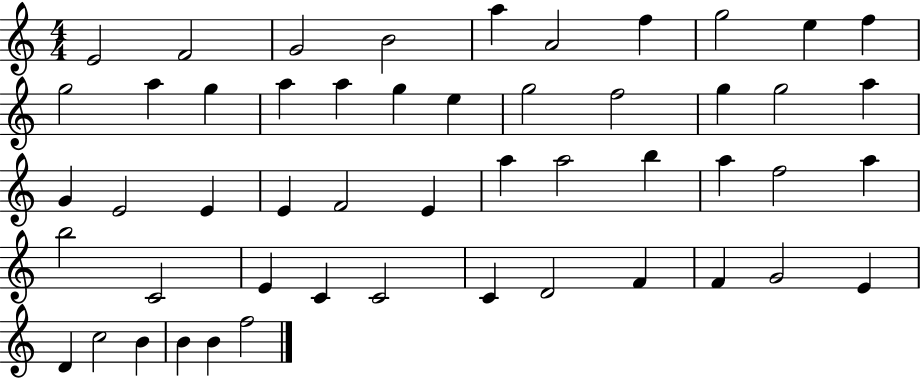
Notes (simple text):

E4/h F4/h G4/h B4/h A5/q A4/h F5/q G5/h E5/q F5/q G5/h A5/q G5/q A5/q A5/q G5/q E5/q G5/h F5/h G5/q G5/h A5/q G4/q E4/h E4/q E4/q F4/h E4/q A5/q A5/h B5/q A5/q F5/h A5/q B5/h C4/h E4/q C4/q C4/h C4/q D4/h F4/q F4/q G4/h E4/q D4/q C5/h B4/q B4/q B4/q F5/h